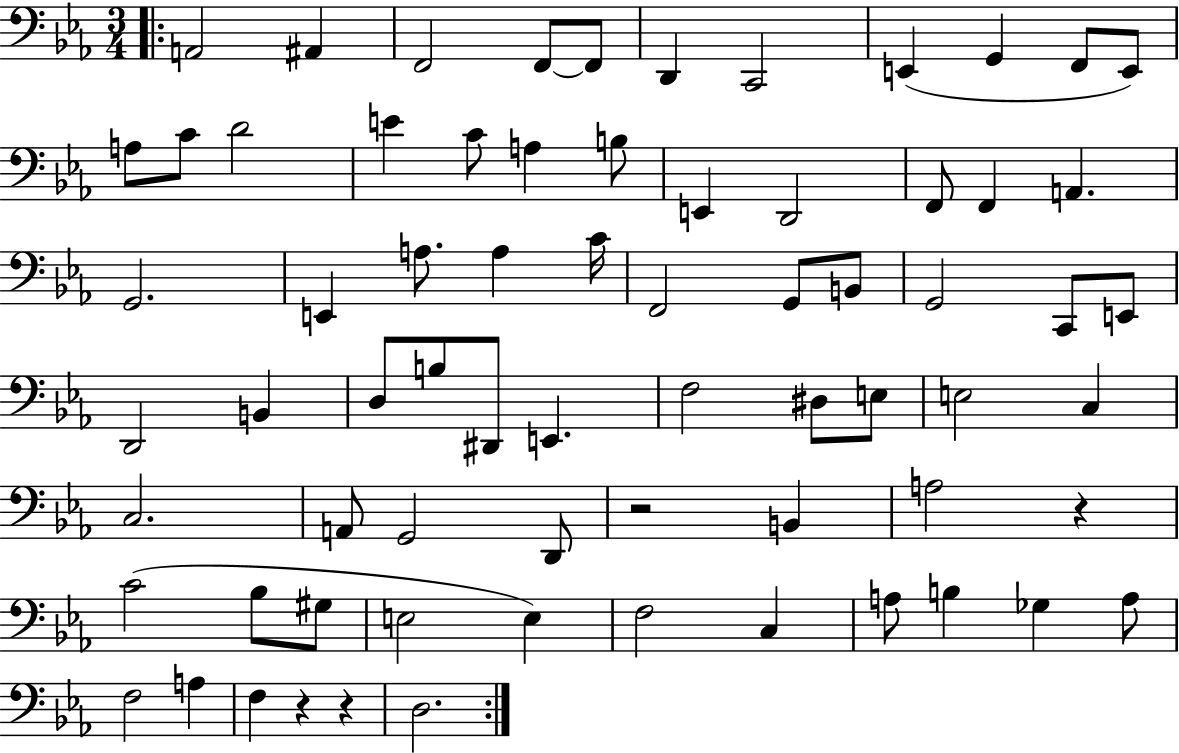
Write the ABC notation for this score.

X:1
T:
M:3/4
L:1/8
K:Eb clef=bass
|: =A,,4 ^A,,2 | F,,4 F,,- F,, | D,,2 C,,4 | (=E,,2 G,,2 F,, =E,,) |
=A, C D4 | =E2 C =A,2 =B, | =E,,2 D,,4 | F,, F,,2 =A,,3 |
G,,6 | =E,,2 =A,3/2 =A,2 C/2 | F,,4 G,, =B,, | G,,4 C,, =E,, |
D,,4 =B,,2 | D, =B, ^D,, =E,,3 | F,4 ^D, =E, | =E,4 C,2 |
C,6 | =A,, G,,4 D,, | z4 =B,,2 | =A,4 z2 |
(C4 B, ^G, | =E,4 =E,2) | F,4 C,2 | =A, =B,2 _G,2 =A, |
F,4 =A,2 | F,2 z2 z2 | D,6 :|